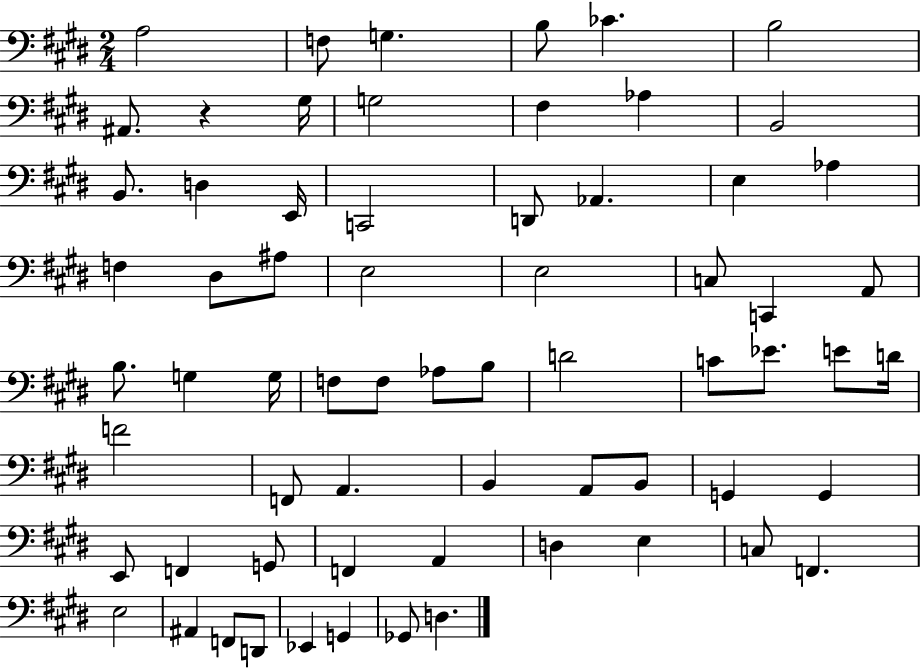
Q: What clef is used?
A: bass